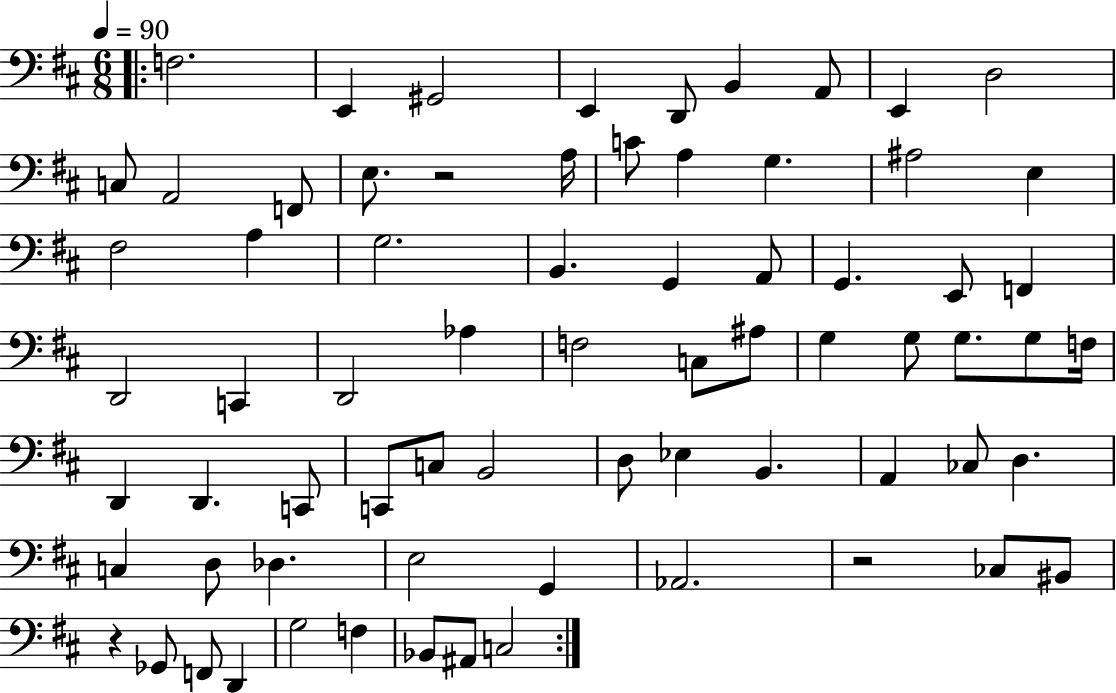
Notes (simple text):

F3/h. E2/q G#2/h E2/q D2/e B2/q A2/e E2/q D3/h C3/e A2/h F2/e E3/e. R/h A3/s C4/e A3/q G3/q. A#3/h E3/q F#3/h A3/q G3/h. B2/q. G2/q A2/e G2/q. E2/e F2/q D2/h C2/q D2/h Ab3/q F3/h C3/e A#3/e G3/q G3/e G3/e. G3/e F3/s D2/q D2/q. C2/e C2/e C3/e B2/h D3/e Eb3/q B2/q. A2/q Cb3/e D3/q. C3/q D3/e Db3/q. E3/h G2/q Ab2/h. R/h Cb3/e B#2/e R/q Gb2/e F2/e D2/q G3/h F3/q Bb2/e A#2/e C3/h